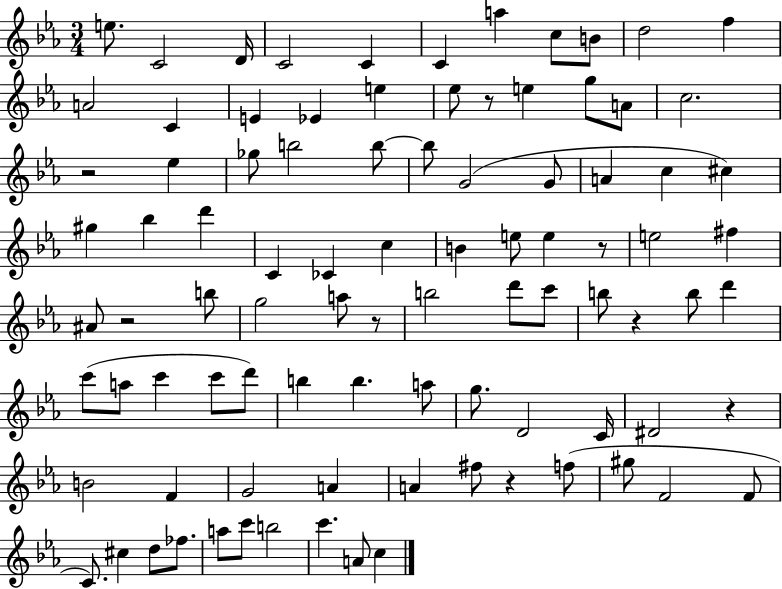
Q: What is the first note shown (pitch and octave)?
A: E5